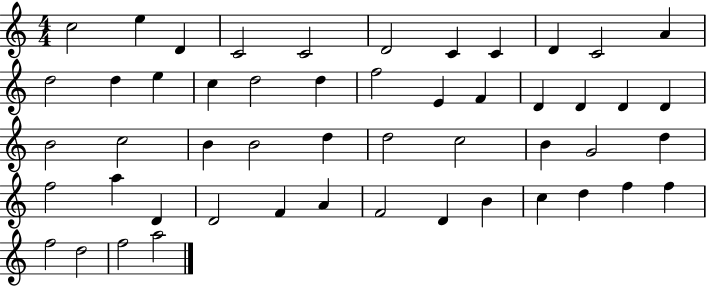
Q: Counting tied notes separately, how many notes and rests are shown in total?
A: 51